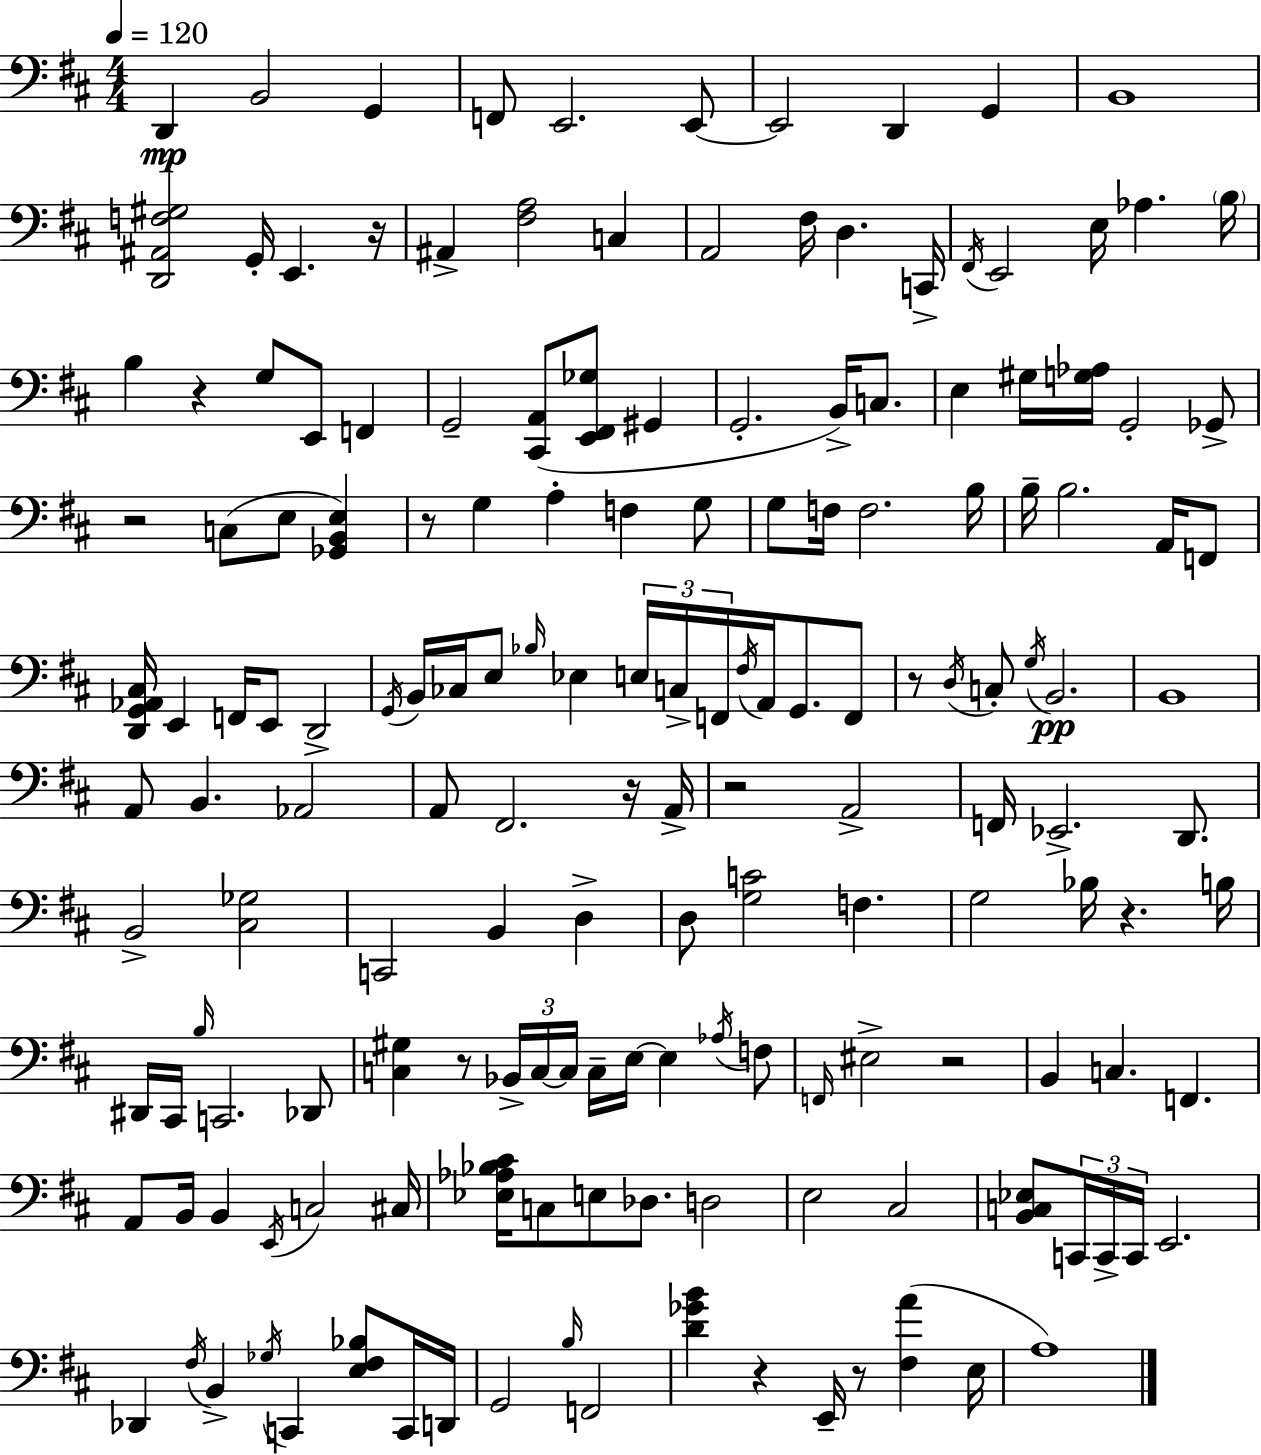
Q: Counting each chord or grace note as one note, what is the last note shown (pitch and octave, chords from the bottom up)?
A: A3